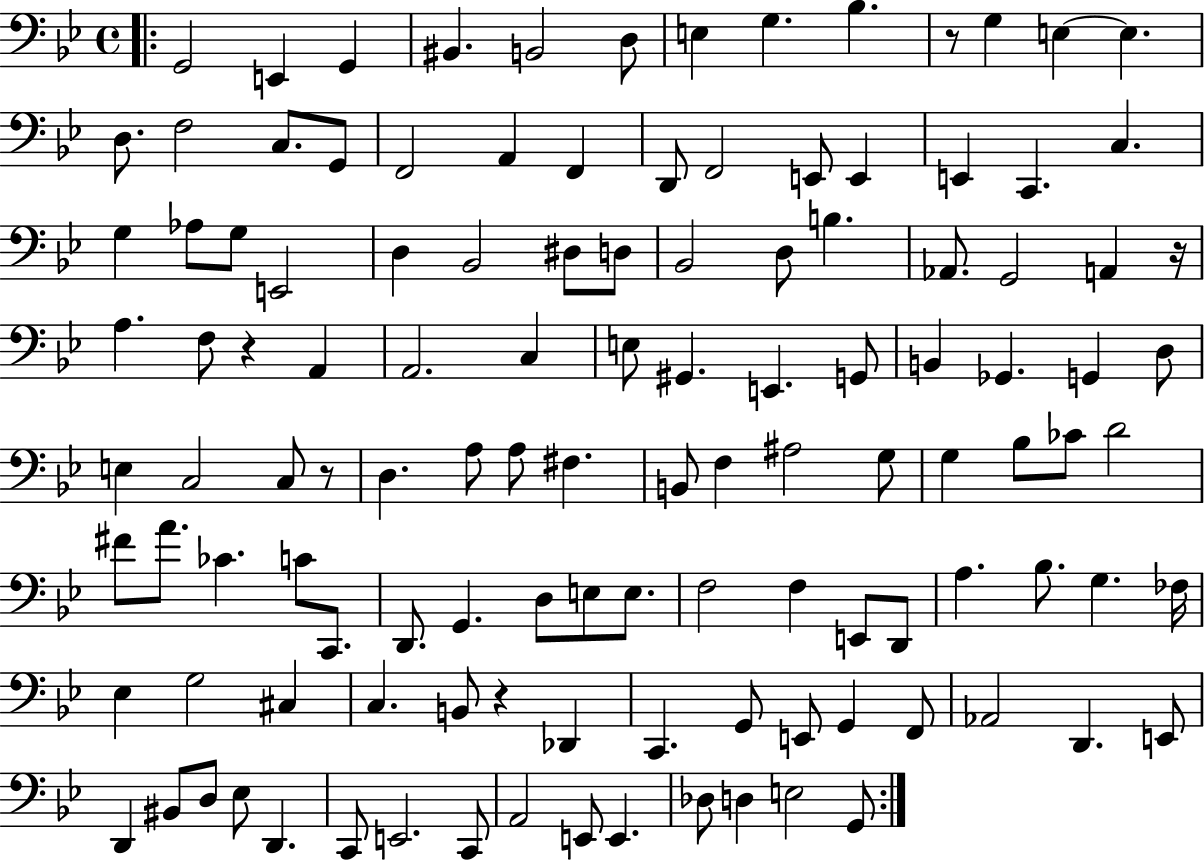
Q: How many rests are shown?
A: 5